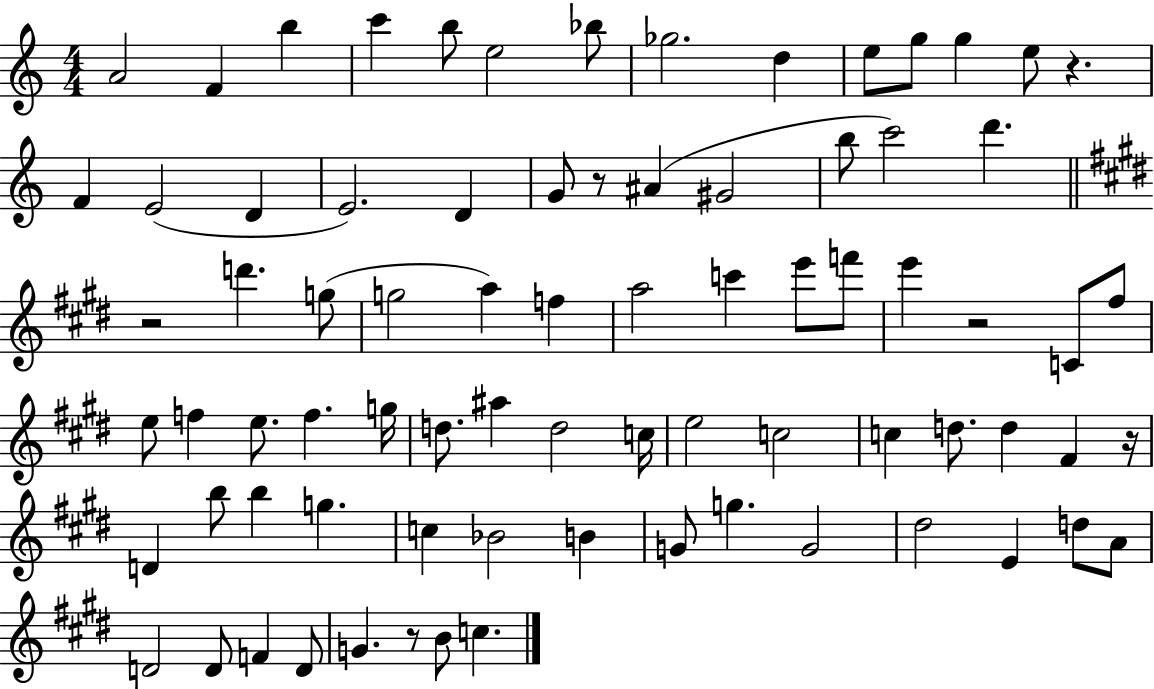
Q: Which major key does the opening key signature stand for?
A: C major